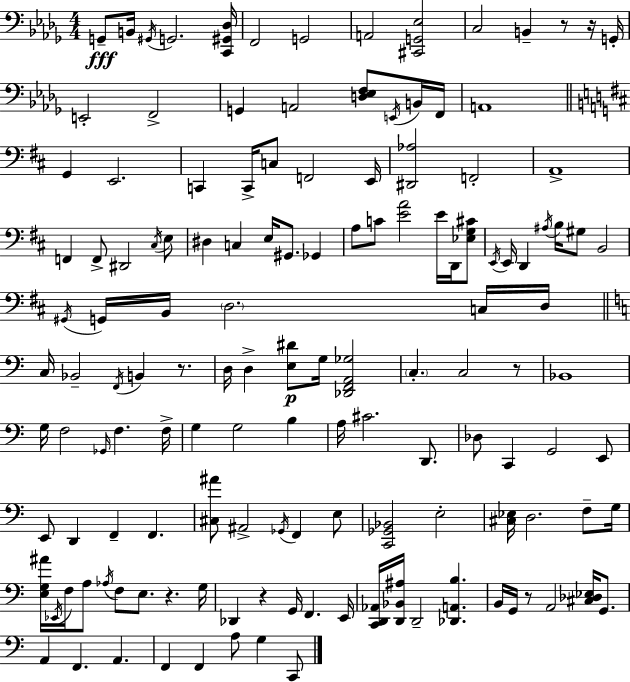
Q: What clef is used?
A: bass